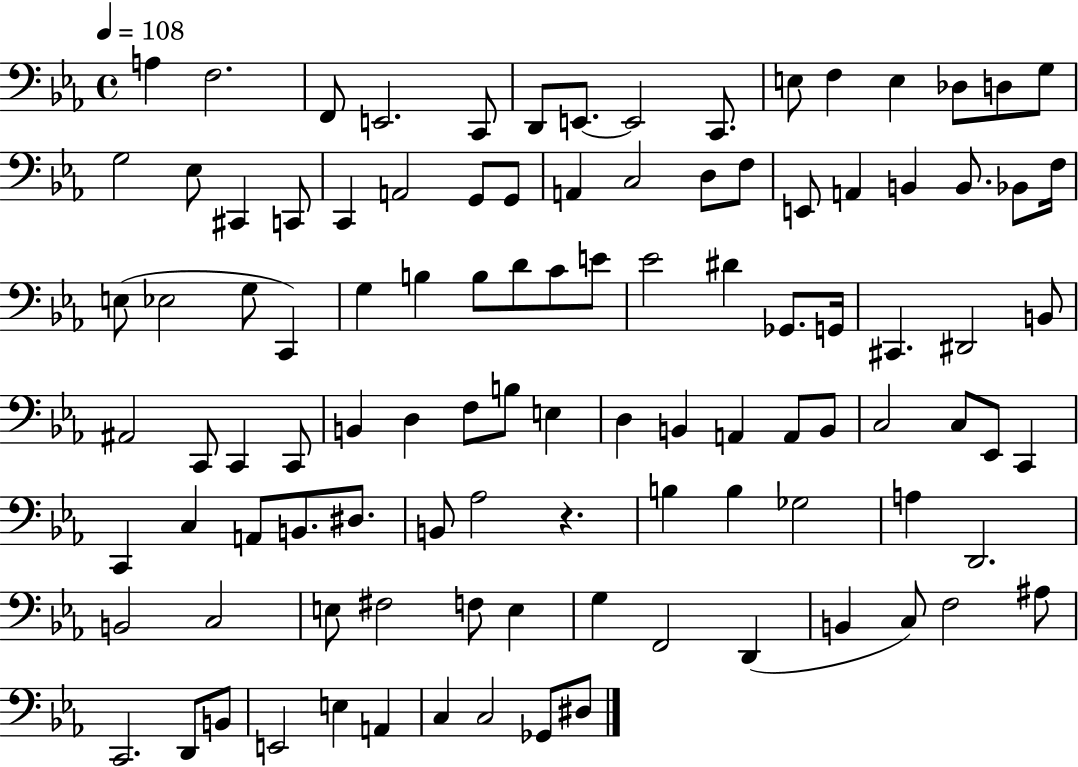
{
  \clef bass
  \time 4/4
  \defaultTimeSignature
  \key ees \major
  \tempo 4 = 108
  a4 f2. | f,8 e,2. c,8 | d,8 e,8.~ e,2 c,8. | e8 f4 e4 des8 d8 g8 | \break g2 ees8 cis,4 c,8 | c,4 a,2 g,8 g,8 | a,4 c2 d8 f8 | e,8 a,4 b,4 b,8. bes,8 f16 | \break e8( ees2 g8 c,4) | g4 b4 b8 d'8 c'8 e'8 | ees'2 dis'4 ges,8. g,16 | cis,4. dis,2 b,8 | \break ais,2 c,8 c,4 c,8 | b,4 d4 f8 b8 e4 | d4 b,4 a,4 a,8 b,8 | c2 c8 ees,8 c,4 | \break c,4 c4 a,8 b,8. dis8. | b,8 aes2 r4. | b4 b4 ges2 | a4 d,2. | \break b,2 c2 | e8 fis2 f8 e4 | g4 f,2 d,4( | b,4 c8) f2 ais8 | \break c,2. d,8 b,8 | e,2 e4 a,4 | c4 c2 ges,8 dis8 | \bar "|."
}